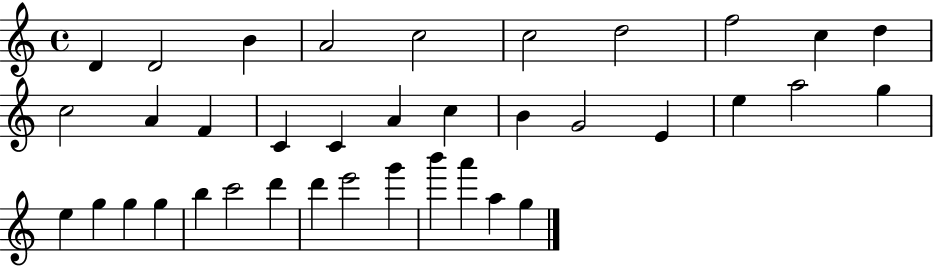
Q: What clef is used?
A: treble